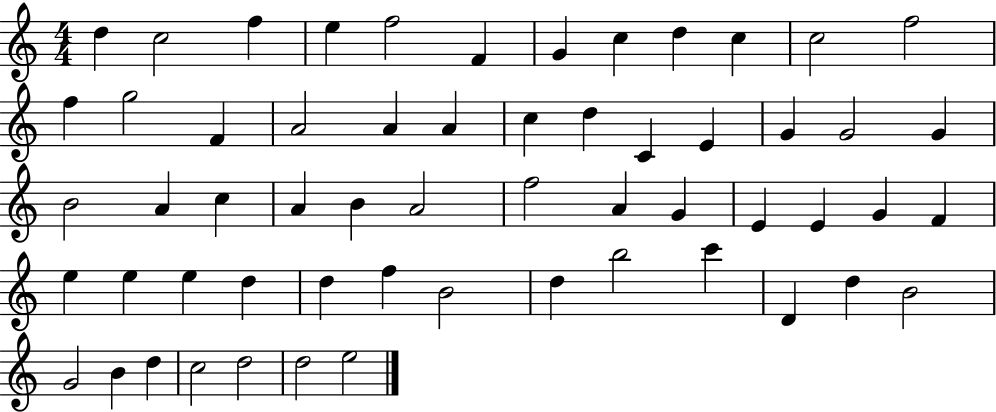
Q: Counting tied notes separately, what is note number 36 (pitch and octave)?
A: E4